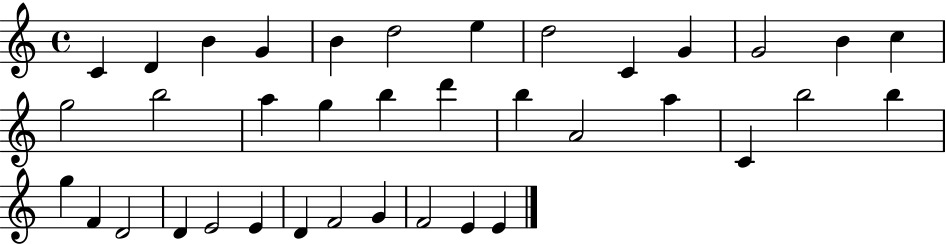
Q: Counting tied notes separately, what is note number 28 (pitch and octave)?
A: D4